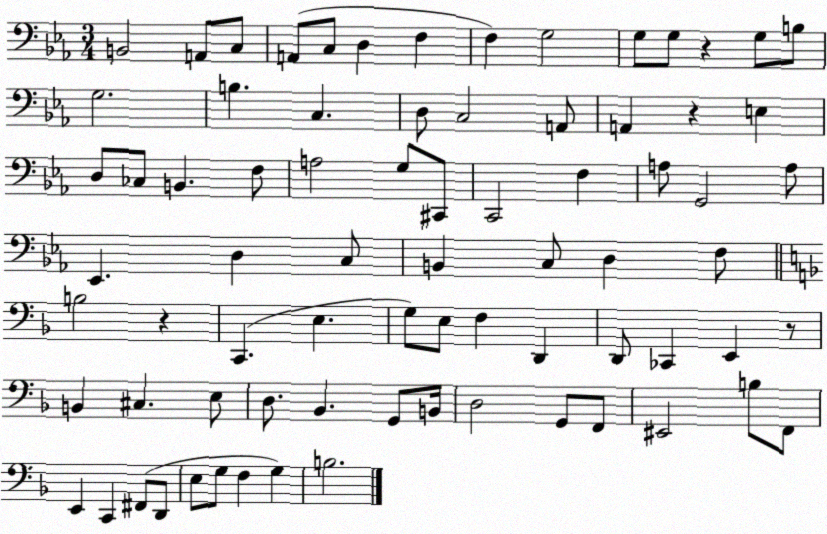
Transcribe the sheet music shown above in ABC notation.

X:1
T:
M:3/4
L:1/8
K:Eb clef=bass
=B,,4 =A,, C, | (=A,, C, D,2 F,2 | F,2) G,4 | G, G, z2 G, =B, |
G,6 | =B,3 C,3 | D, C,4 =A,, | =A,,2 z2 =E,2 |
D, _C, =B,,3 F, | =A,4 G, ^C,, | C,,4 F,2 | =A, G,,4 =A, |
E,,3 D,2 C, | =B,,2 C, D,2 F, ||
K:F clef=bass
=B,4 z2 | (C,,3 E,3 | G,) E, F,2 D,,2 | D,, _C,,2 E,,2 z |
=B,,2 ^C,3 E, | D,3/2 B,,3 G,, =B,,/2 | D,4 G,, F,, | ^E,,4 =B, F,, |
E,,2 C,,2 (^F,, D,, | E, G, F,2 G,2) | =B,6 |]